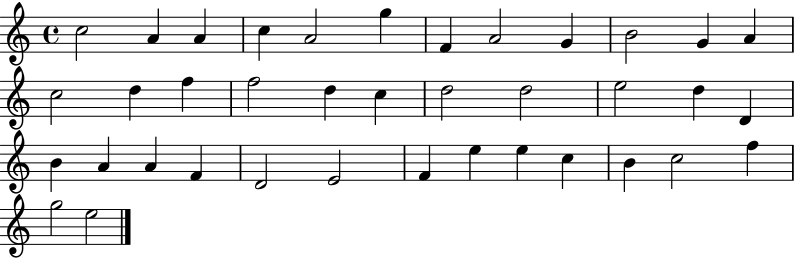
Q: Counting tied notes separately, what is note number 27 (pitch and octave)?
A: F4